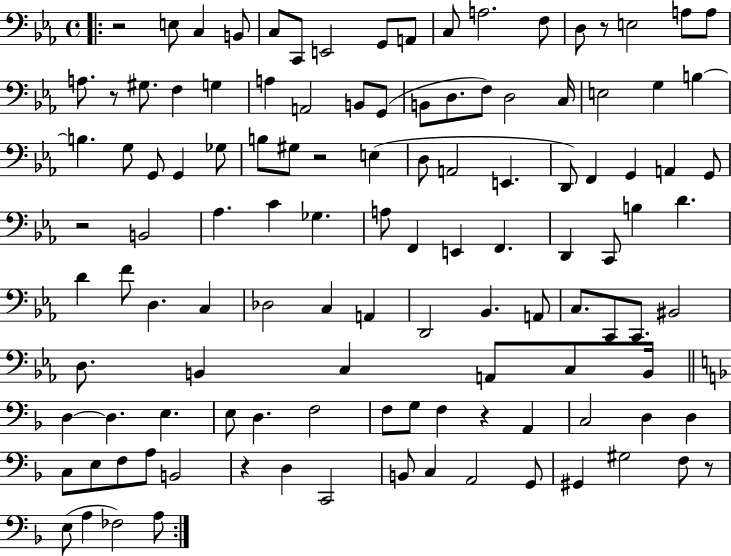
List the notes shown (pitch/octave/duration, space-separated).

R/h E3/e C3/q B2/e C3/e C2/e E2/h G2/e A2/e C3/e A3/h. F3/e D3/e R/e E3/h A3/e A3/e A3/e. R/e G#3/e. F3/q G3/q A3/q A2/h B2/e G2/e B2/e D3/e. F3/e D3/h C3/s E3/h G3/q B3/q B3/q. G3/e G2/e G2/q Gb3/e B3/e G#3/e R/h E3/q D3/e A2/h E2/q. D2/e F2/q G2/q A2/q G2/e R/h B2/h Ab3/q. C4/q Gb3/q. A3/e F2/q E2/q F2/q. D2/q C2/e B3/q D4/q. D4/q F4/e D3/q. C3/q Db3/h C3/q A2/q D2/h Bb2/q. A2/e C3/e. C2/e C2/e. B#2/h D3/e. B2/q C3/q A2/e C3/e B2/s D3/q D3/q. E3/q. E3/e D3/q. F3/h F3/e G3/e F3/q R/q A2/q C3/h D3/q D3/q C3/e E3/e F3/e A3/e B2/h R/q D3/q C2/h B2/e C3/q A2/h G2/e G#2/q G#3/h F3/e R/e E3/e A3/q Fb3/h A3/e